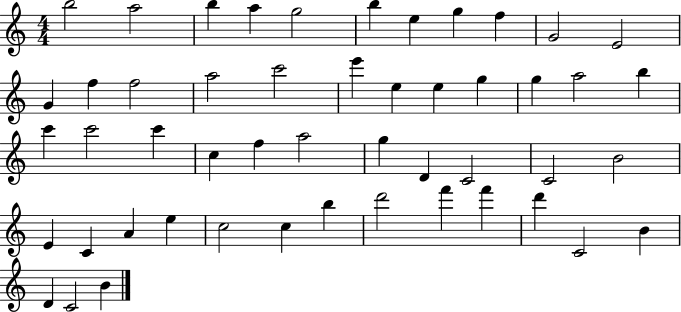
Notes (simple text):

B5/h A5/h B5/q A5/q G5/h B5/q E5/q G5/q F5/q G4/h E4/h G4/q F5/q F5/h A5/h C6/h E6/q E5/q E5/q G5/q G5/q A5/h B5/q C6/q C6/h C6/q C5/q F5/q A5/h G5/q D4/q C4/h C4/h B4/h E4/q C4/q A4/q E5/q C5/h C5/q B5/q D6/h F6/q F6/q D6/q C4/h B4/q D4/q C4/h B4/q